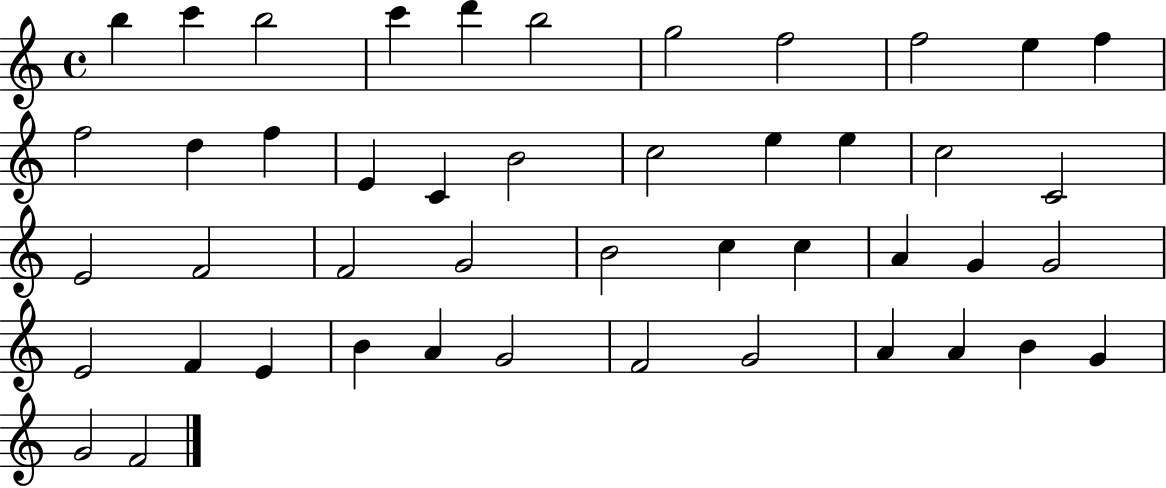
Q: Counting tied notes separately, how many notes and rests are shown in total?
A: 46